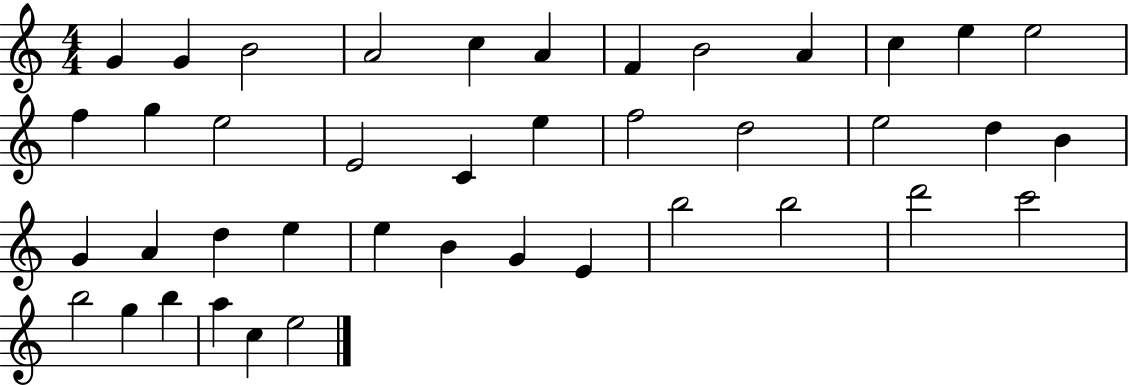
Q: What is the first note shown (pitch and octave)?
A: G4